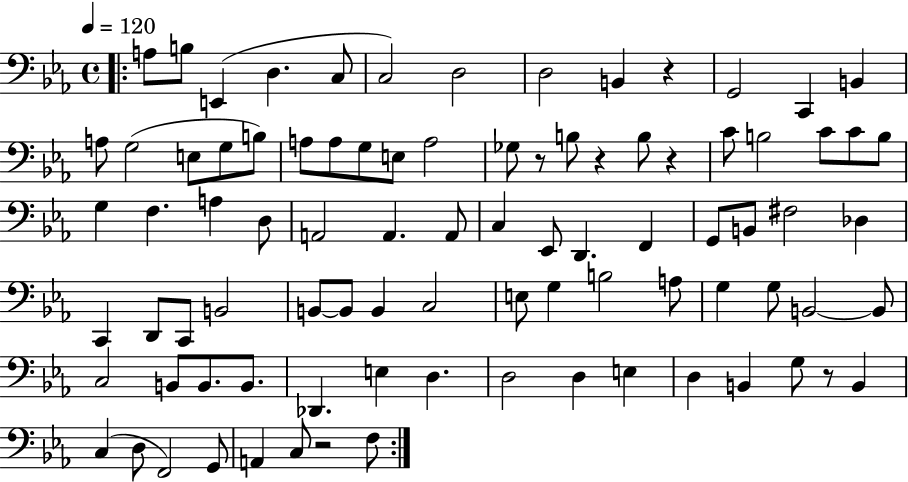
X:1
T:
M:C
L:1/8
Q:1/4=120
K:Eb clef=bass
|: =A, =B, (=E,,2 D,3 C, | C,4) D,4 | D,4 =B,,2 z2 | G,,4 C,,2 =B,,2 |
=A, (G,4 =E, G, =B,) | =A, =A, G, =E, =A,4 | _G, z =B, z2 =B, z2 | C =B,4 C C =B, |
G,2 F,3 =A,2 D, | =A,,4 =A,,3 =A,, | C,2 E,, D,,3 F,,2 | G,, =B,, ^F,4 _D,2 |
C,,2 D,, C,, =B,,4 | =B,,- =B,, =B,,2 C,4 | =E, G,2 =B,4 =A, | G,2 G, =B,,4- =B,, |
C,4 =B,, =B,,3/2 =B,,3/2 | _D,,3 =E,2 =D,3 | D,4 D,2 =E,2 | D,2 =B,,2 G, z =B,,2 |
(C,2 D, F,,4) G,, | =A,,2 C, z4 F, :|